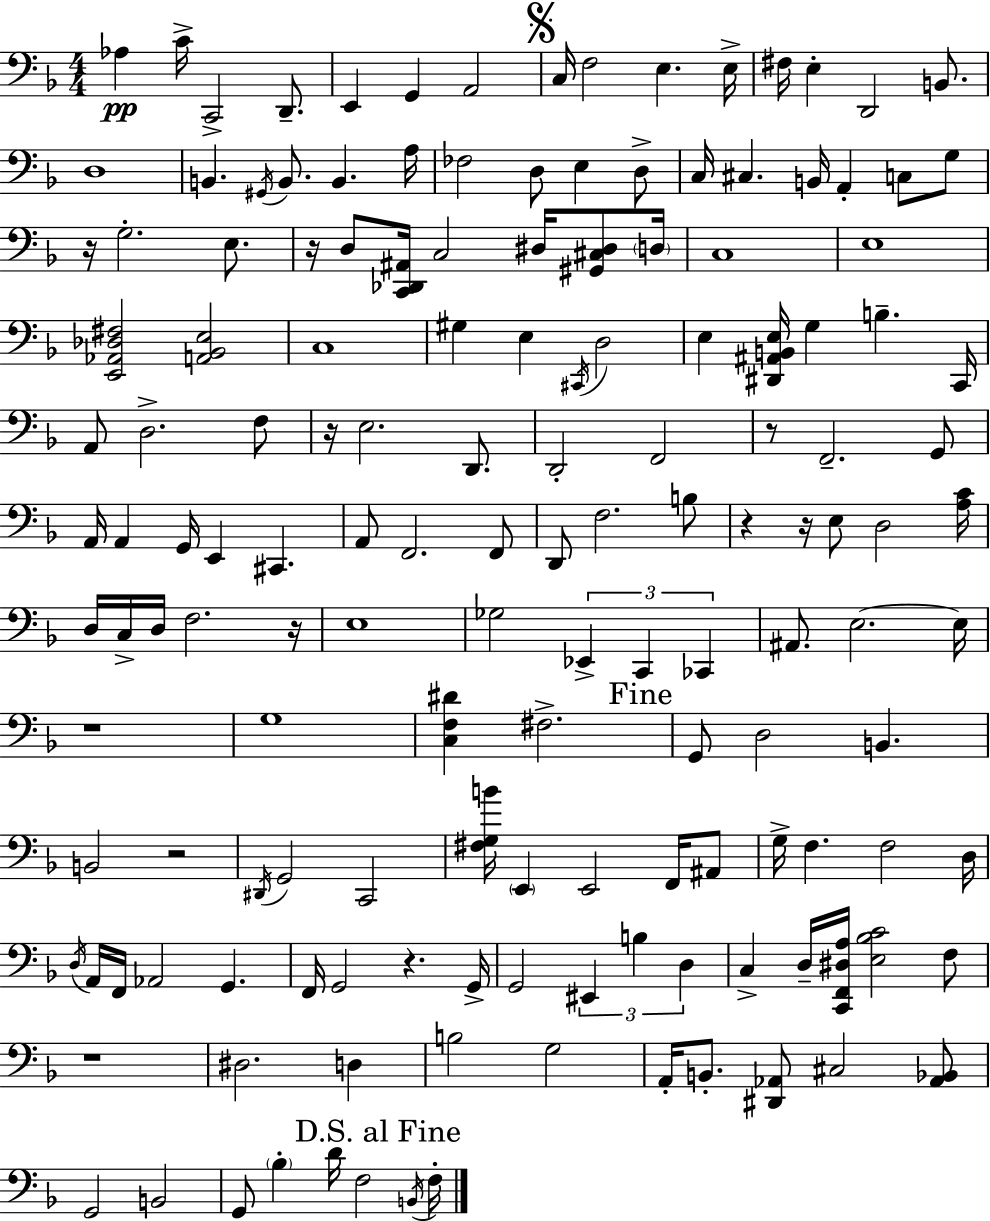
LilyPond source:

{
  \clef bass
  \numericTimeSignature
  \time 4/4
  \key f \major
  aes4\pp c'16-> c,2-> d,8.-- | e,4 g,4 a,2 | \mark \markup { \musicglyph "scripts.segno" } c16 f2 e4. e16-> | fis16 e4-. d,2 b,8. | \break d1 | b,4. \acciaccatura { gis,16 } b,8. b,4. a16 | fes2 d8 e4 d8-> | c16 cis4. b,16 a,4-. c8 g8 | \break r16 g2.-. e8. | r16 d8 <c, des, ais,>16 c2 dis16 <gis, cis dis>8 \parenthesize d16 | c1 | e1 | \break <e, aes, des fis>2 <a, bes, e>2 | c1 | gis4 e4 \acciaccatura { cis,16 } d2 | e4 <dis, ais, b, e>16 g4 b4.-- c,16 | \break a,8 d2.-> f8 | r16 e2. d,8. | d,2-. f,2 | r8 f,2.-- g,8 | \break a,16 a,4 g,16 e,4 cis,4. | a,8 f,2. f,8 | d,8 f2. b8 | r4 r16 e8 d2 <a c'>16 | \break d16 c16-> d16 f2. r16 | e1 | ges2 \tuplet 3/2 { ees,4-> c,4 ces,4 } | ais,8. e2.~ e16 | \break r1 | g1 | <c f dis'>4 fis2.-> | \once \override Score.RehearsalMark.break-visibility = #begin-of-line-invisible \once \override Score.RehearsalMark.self-alignment-X = #RIGHT \mark "Fine" g,8 d2 b,4. | \break b,2 r2 | \acciaccatura { dis,16 } g,2 c,2 | <fis g b'>16 \parenthesize e,4 e,2 f,16 ais,8 | g16-> f4. f2 d16 | \break \acciaccatura { d16 } a,16 f,16 aes,2 g,4. | f,16 g,2 r4. g,16-> | g,2 \tuplet 3/2 { eis,4 b4 d4 } | c4-> d16-- <c, f, dis a>16 <e bes c'>2 f8 | \break r1 | dis2. d4 | b2 g2 | a,16-. b,8.-. <dis, aes,>8 cis2 <aes, bes,>8 | \break g,2 b,2 | g,8 \parenthesize bes4-. d'16 f2 \acciaccatura { b,16 } f16-. | \once \override Score.RehearsalMark.break-visibility = #begin-of-line-invisible \once \override Score.RehearsalMark.self-alignment-X = #RIGHT \mark "D.S. al Fine" \bar "|."
}